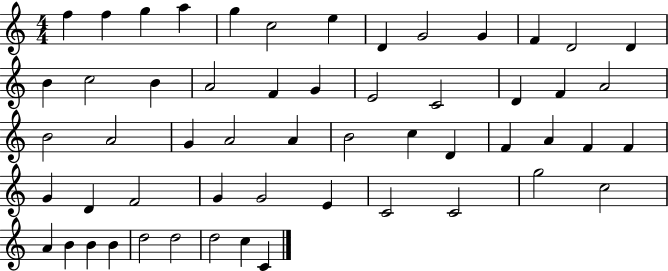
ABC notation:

X:1
T:
M:4/4
L:1/8
K:C
f2 f2 g2 a2 | g2 c4 e2 | D2 G4 G2 | F2 D4 D2 |
B2 c4 B2 | A4 F2 G2 | E4 C4 | D2 F2 A4 |
B4 A4 | G2 A4 A2 | B4 c2 D2 | F2 A2 F2 F2 |
G2 D2 F4 | G2 G4 E2 | C4 C4 | g4 c4 |
A2 B2 B2 B2 | d4 d4 | d4 c2 C2 |]